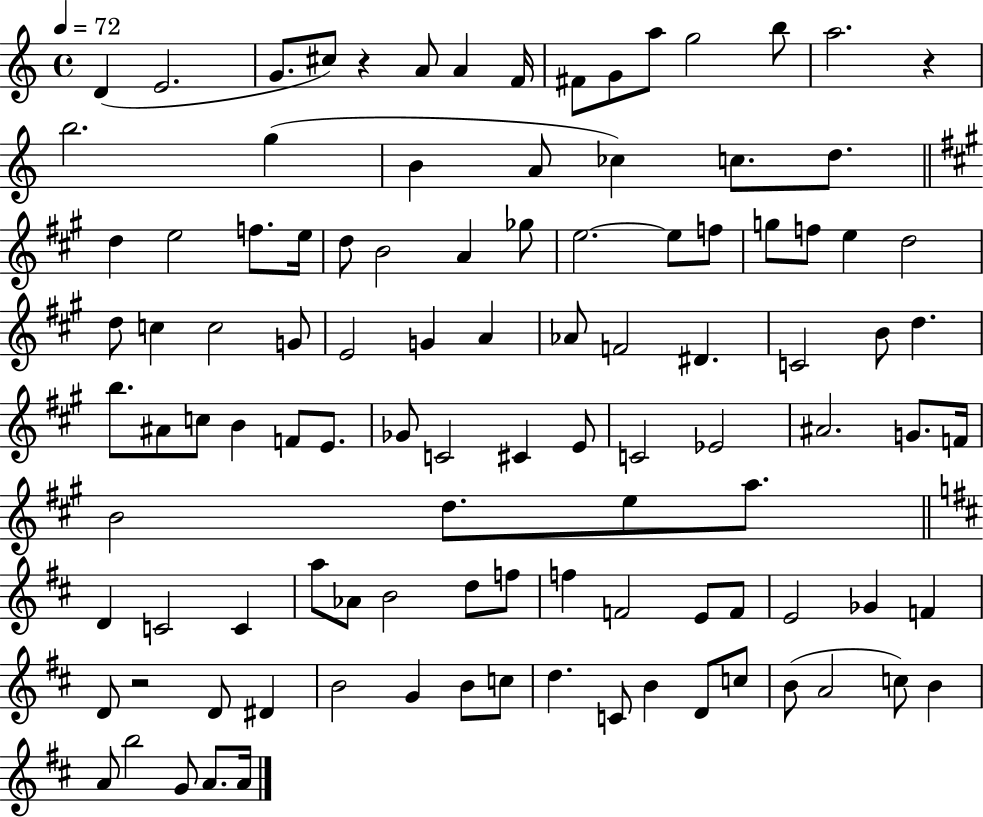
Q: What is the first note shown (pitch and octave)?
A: D4